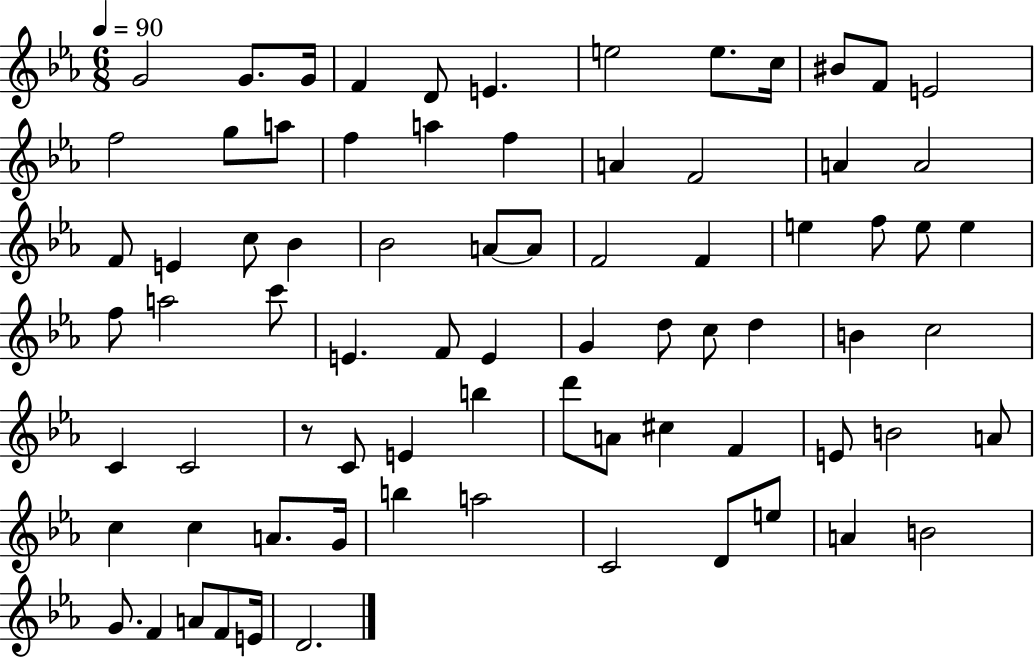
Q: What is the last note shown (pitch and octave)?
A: D4